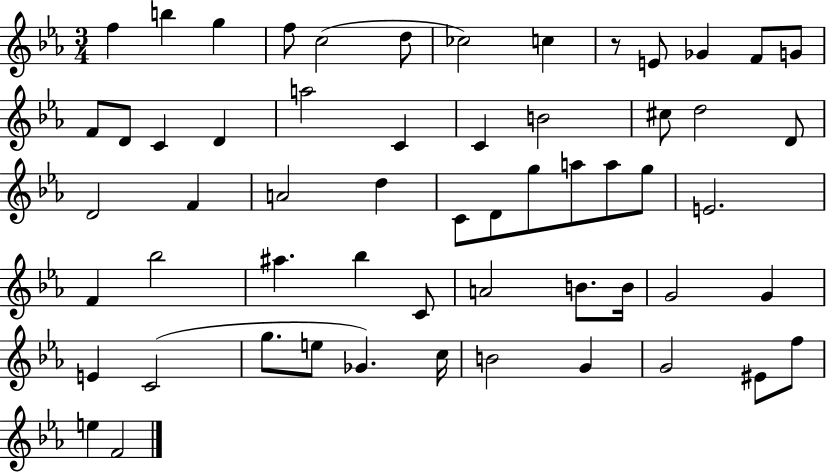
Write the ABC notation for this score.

X:1
T:
M:3/4
L:1/8
K:Eb
f2 =b2 g2 | f (c4 d | _c4) =c2 | z =E _G2 F =G |
F D C2 D2 | =a4 C2 | C2 =B4 | ^c d4 D |
D4 F2 | =A4 d2 | C D g =a =a g | =E6 |
F2 b4 | ^a3 b2 C | =A4 =B3/2 =B/2 | G4 G2 |
=E2 (C4 | g3/2 =e _G3) c/2 | =B4 G2 | G4 ^E f |
=e2 F4 |]